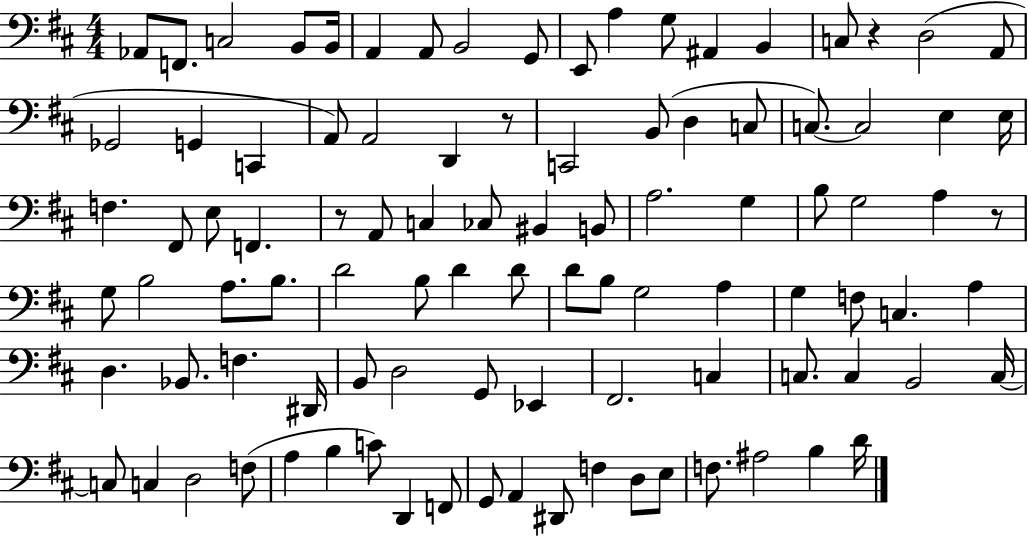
Ab2/e F2/e. C3/h B2/e B2/s A2/q A2/e B2/h G2/e E2/e A3/q G3/e A#2/q B2/q C3/e R/q D3/h A2/e Gb2/h G2/q C2/q A2/e A2/h D2/q R/e C2/h B2/e D3/q C3/e C3/e. C3/h E3/q E3/s F3/q. F#2/e E3/e F2/q. R/e A2/e C3/q Cb3/e B#2/q B2/e A3/h. G3/q B3/e G3/h A3/q R/e G3/e B3/h A3/e. B3/e. D4/h B3/e D4/q D4/e D4/e B3/e G3/h A3/q G3/q F3/e C3/q. A3/q D3/q. Bb2/e. F3/q. D#2/s B2/e D3/h G2/e Eb2/q F#2/h. C3/q C3/e. C3/q B2/h C3/s C3/e C3/q D3/h F3/e A3/q B3/q C4/e D2/q F2/e G2/e A2/q D#2/e F3/q D3/e E3/e F3/e. A#3/h B3/q D4/s